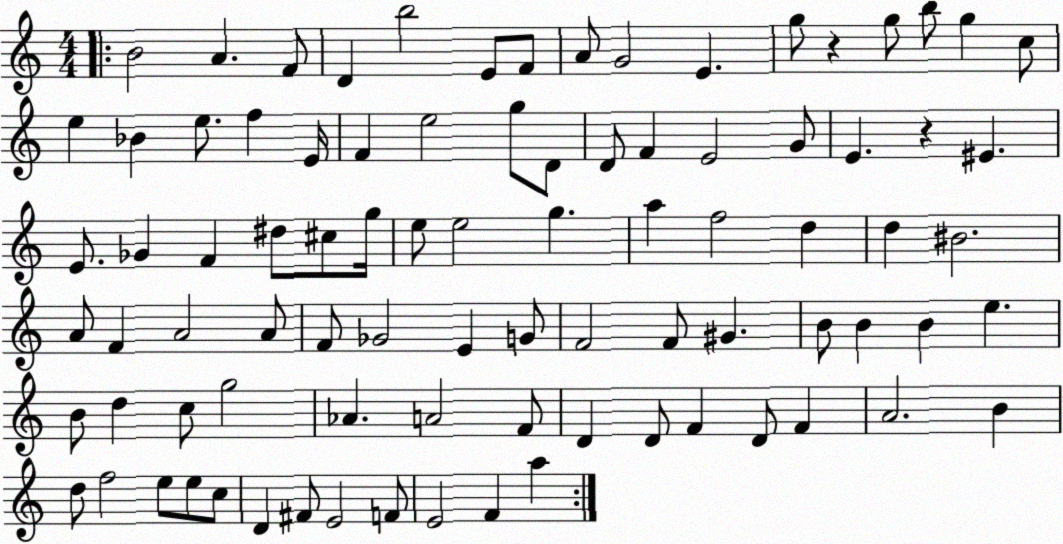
X:1
T:
M:4/4
L:1/8
K:C
|: B4 A3 F | D2 b4 E F | A G4 E3 | g z2 g b g2 c |
e2 _B2 e3/2 f2 E/2 | F2 e4 g D | D F2 E4 G | E3 z2 ^E3 |
E3/2 _G2 F2 ^d ^c =g/2 | e e4 g3 | a2 f4 d2 | d2 ^B6 |
A F2 A4 A | F _G4 E2 =G | F4 F ^G3 | B B2 B2 e3 |
B d2 c g4 | _A3 =A4 F | D2 D F2 D F2 | A6 B2 |
d f4 e e c | D2 ^F E4 =F | E4 F2 a2 :|